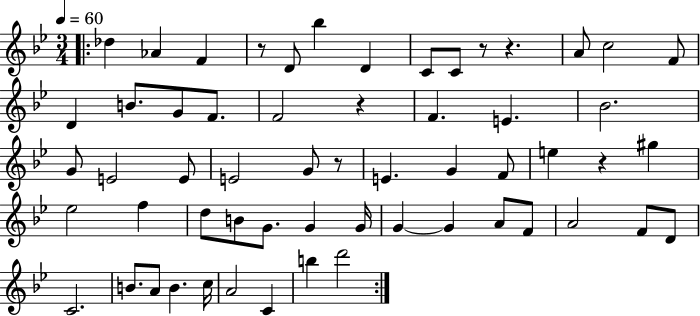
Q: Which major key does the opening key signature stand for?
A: Bb major